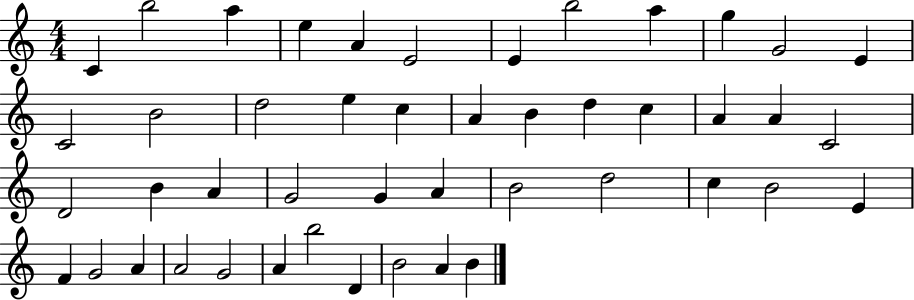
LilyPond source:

{
  \clef treble
  \numericTimeSignature
  \time 4/4
  \key c \major
  c'4 b''2 a''4 | e''4 a'4 e'2 | e'4 b''2 a''4 | g''4 g'2 e'4 | \break c'2 b'2 | d''2 e''4 c''4 | a'4 b'4 d''4 c''4 | a'4 a'4 c'2 | \break d'2 b'4 a'4 | g'2 g'4 a'4 | b'2 d''2 | c''4 b'2 e'4 | \break f'4 g'2 a'4 | a'2 g'2 | a'4 b''2 d'4 | b'2 a'4 b'4 | \break \bar "|."
}